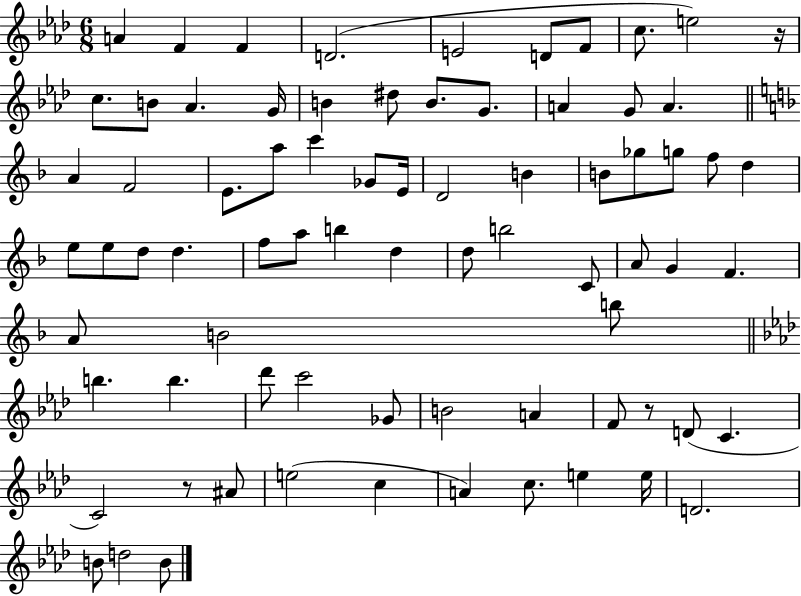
A4/q F4/q F4/q D4/h. E4/h D4/e F4/e C5/e. E5/h R/s C5/e. B4/e Ab4/q. G4/s B4/q D#5/e B4/e. G4/e. A4/q G4/e A4/q. A4/q F4/h E4/e. A5/e C6/q Gb4/e E4/s D4/h B4/q B4/e Gb5/e G5/e F5/e D5/q E5/e E5/e D5/e D5/q. F5/e A5/e B5/q D5/q D5/e B5/h C4/e A4/e G4/q F4/q. A4/e B4/h B5/e B5/q. B5/q. Db6/e C6/h Gb4/e B4/h A4/q F4/e R/e D4/e C4/q. C4/h R/e A#4/e E5/h C5/q A4/q C5/e. E5/q E5/s D4/h. B4/e D5/h B4/e